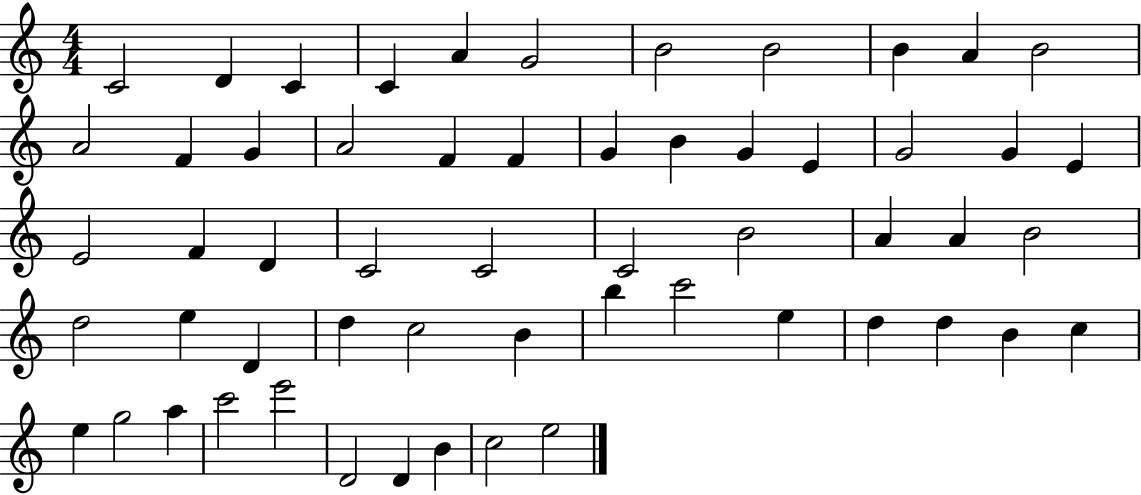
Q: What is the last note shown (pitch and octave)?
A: E5